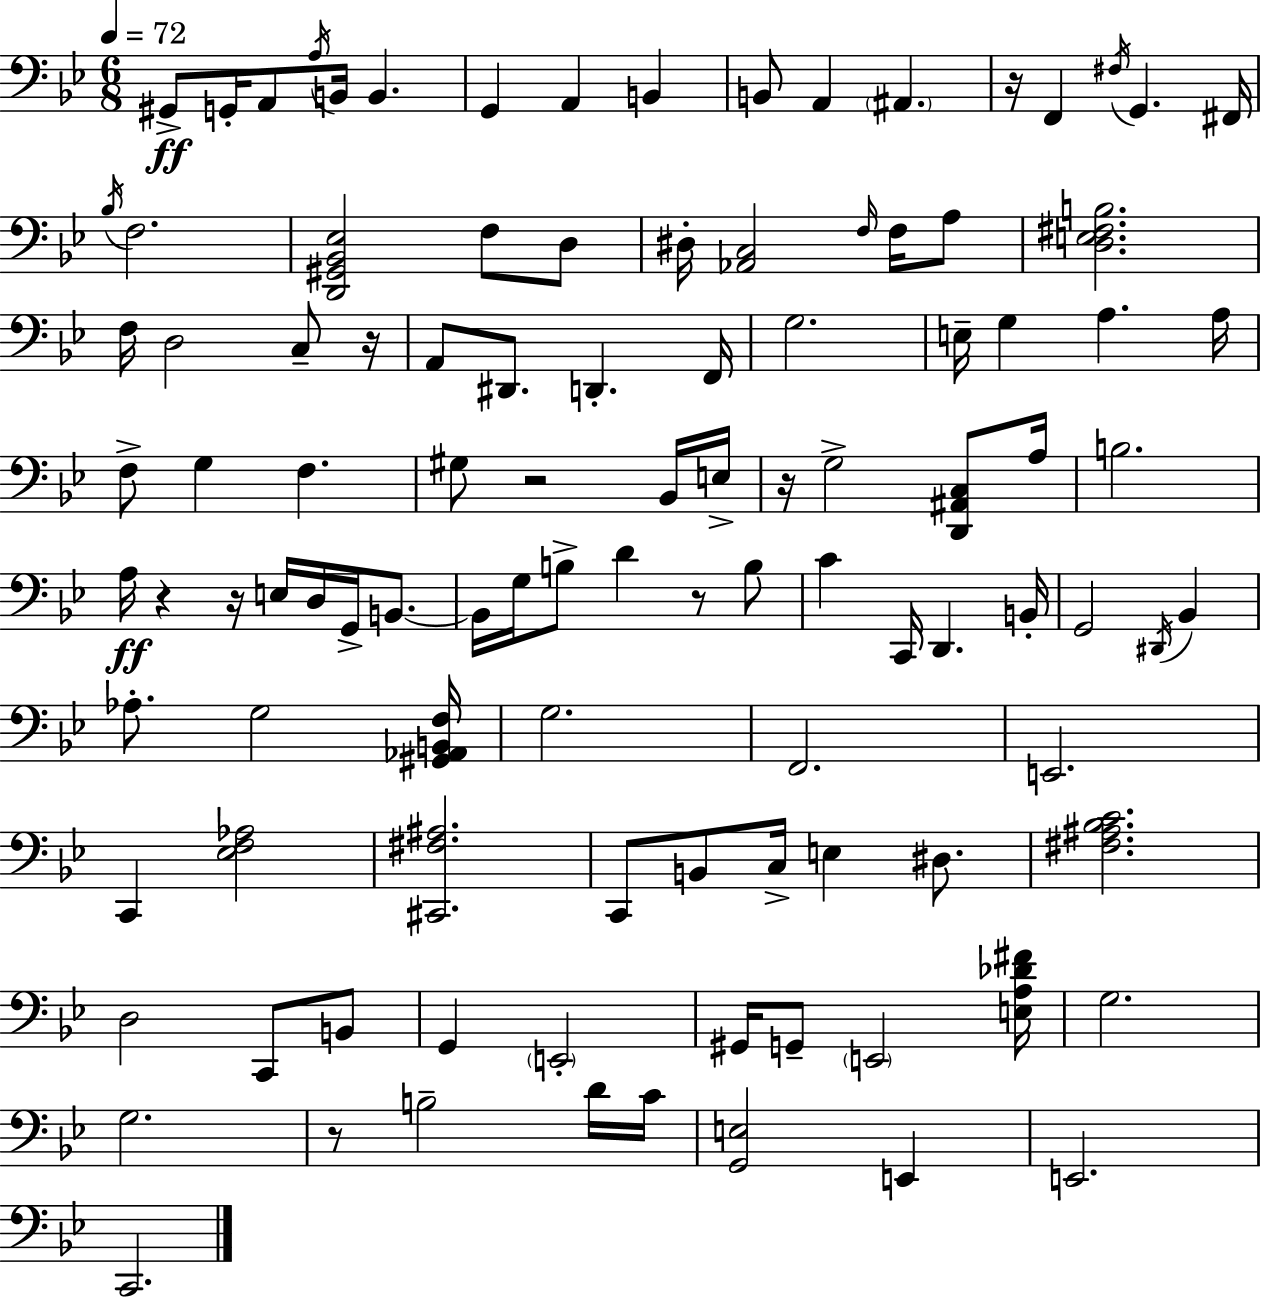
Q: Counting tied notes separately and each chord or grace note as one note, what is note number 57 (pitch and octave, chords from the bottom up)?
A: B3